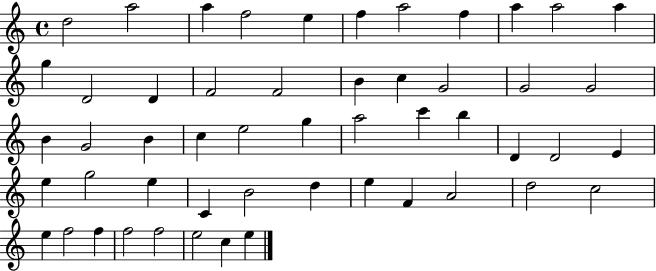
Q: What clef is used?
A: treble